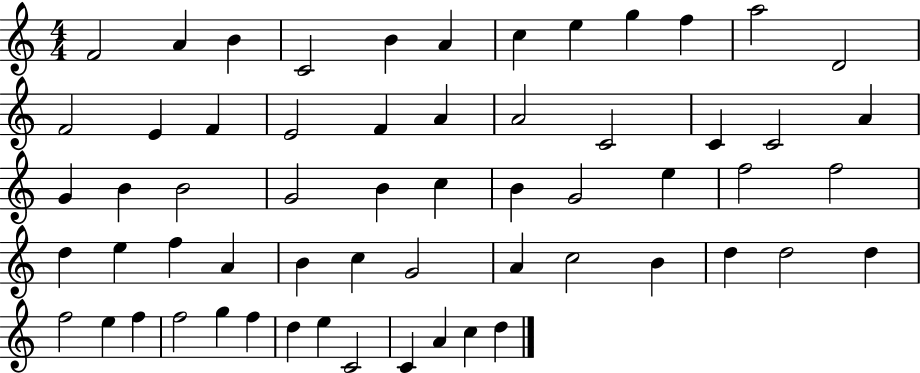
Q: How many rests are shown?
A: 0